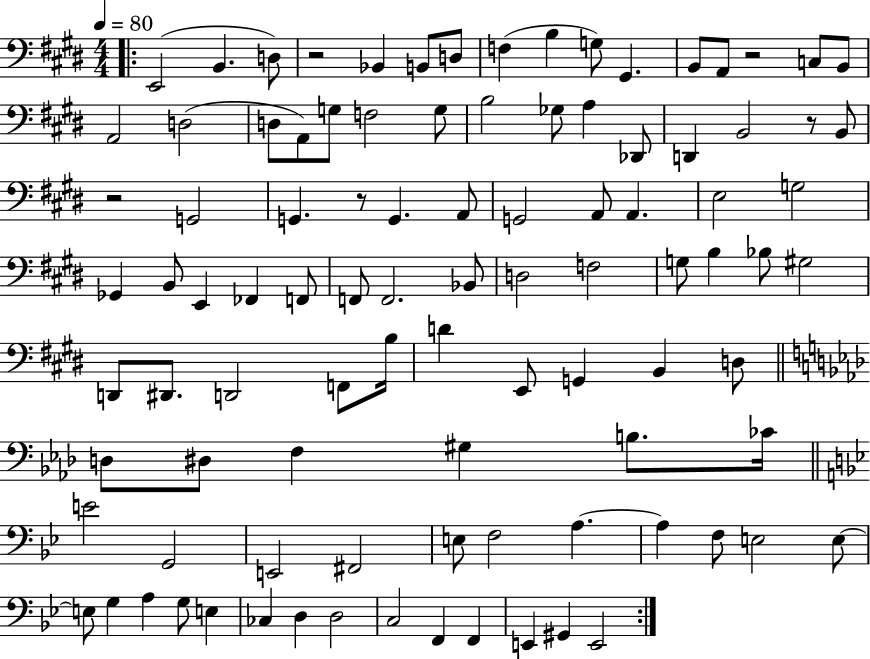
{
  \clef bass
  \numericTimeSignature
  \time 4/4
  \key e \major
  \tempo 4 = 80
  \repeat volta 2 { \bar ".|:" e,2( b,4. d8) | r2 bes,4 b,8 d8 | f4( b4 g8) gis,4. | b,8 a,8 r2 c8 b,8 | \break a,2 d2( | d8 a,8) g8 f2 g8 | b2 ges8 a4 des,8 | d,4 b,2 r8 b,8 | \break r2 g,2 | g,4. r8 g,4. a,8 | g,2 a,8 a,4. | e2 g2 | \break ges,4 b,8 e,4 fes,4 f,8 | f,8 f,2. bes,8 | d2 f2 | g8 b4 bes8 gis2 | \break d,8 dis,8. d,2 f,8 b16 | d'4 e,8 g,4 b,4 d8 | \bar "||" \break \key aes \major d8 dis8 f4 gis4 b8. ces'16 | \bar "||" \break \key bes \major e'2 g,2 | e,2 fis,2 | e8 f2 a4.~ | a4 f8 e2 e8~ | \break e8 g4 a4 g8 e4 | ces4 d4 d2 | c2 f,4 f,4 | e,4 gis,4 e,2 | \break }
}